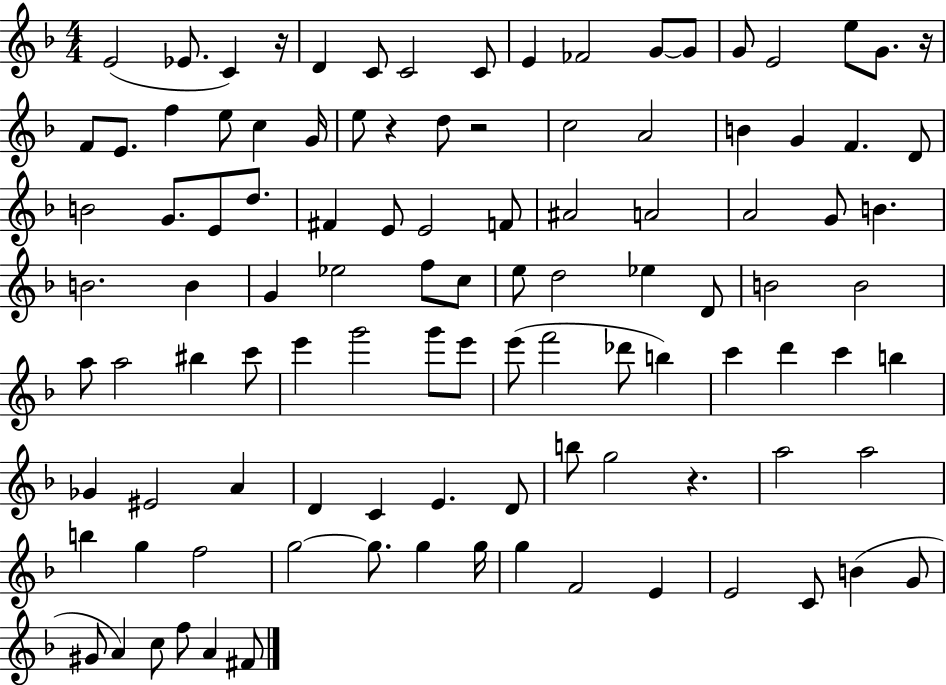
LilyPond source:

{
  \clef treble
  \numericTimeSignature
  \time 4/4
  \key f \major
  e'2( ees'8. c'4) r16 | d'4 c'8 c'2 c'8 | e'4 fes'2 g'8~ g'8 | g'8 e'2 e''8 g'8. r16 | \break f'8 e'8. f''4 e''8 c''4 g'16 | e''8 r4 d''8 r2 | c''2 a'2 | b'4 g'4 f'4. d'8 | \break b'2 g'8. e'8 d''8. | fis'4 e'8 e'2 f'8 | ais'2 a'2 | a'2 g'8 b'4. | \break b'2. b'4 | g'4 ees''2 f''8 c''8 | e''8 d''2 ees''4 d'8 | b'2 b'2 | \break a''8 a''2 bis''4 c'''8 | e'''4 g'''2 g'''8 e'''8 | e'''8( f'''2 des'''8 b''4) | c'''4 d'''4 c'''4 b''4 | \break ges'4 eis'2 a'4 | d'4 c'4 e'4. d'8 | b''8 g''2 r4. | a''2 a''2 | \break b''4 g''4 f''2 | g''2~ g''8. g''4 g''16 | g''4 f'2 e'4 | e'2 c'8 b'4( g'8 | \break gis'8 a'4) c''8 f''8 a'4 fis'8 | \bar "|."
}